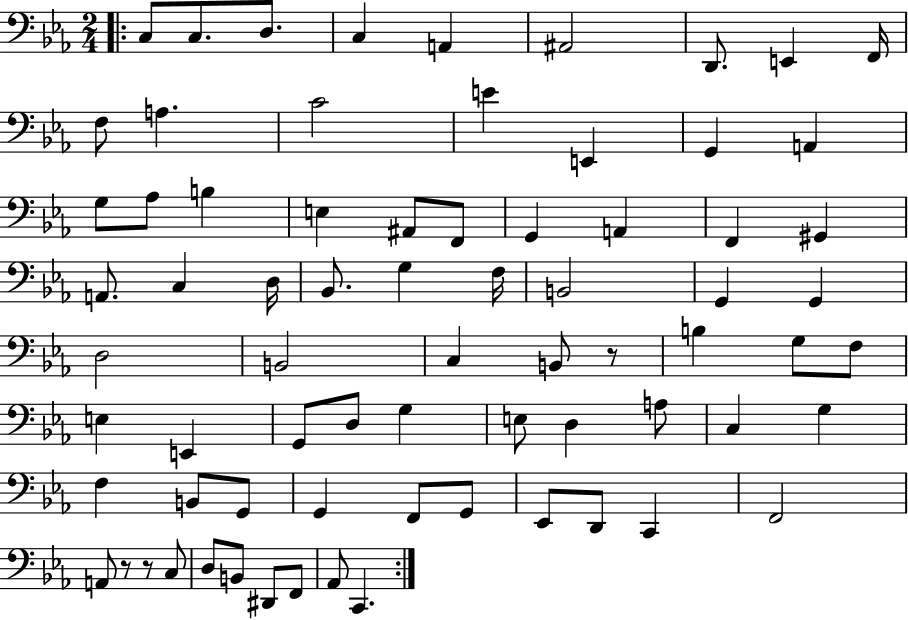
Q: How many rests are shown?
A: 3